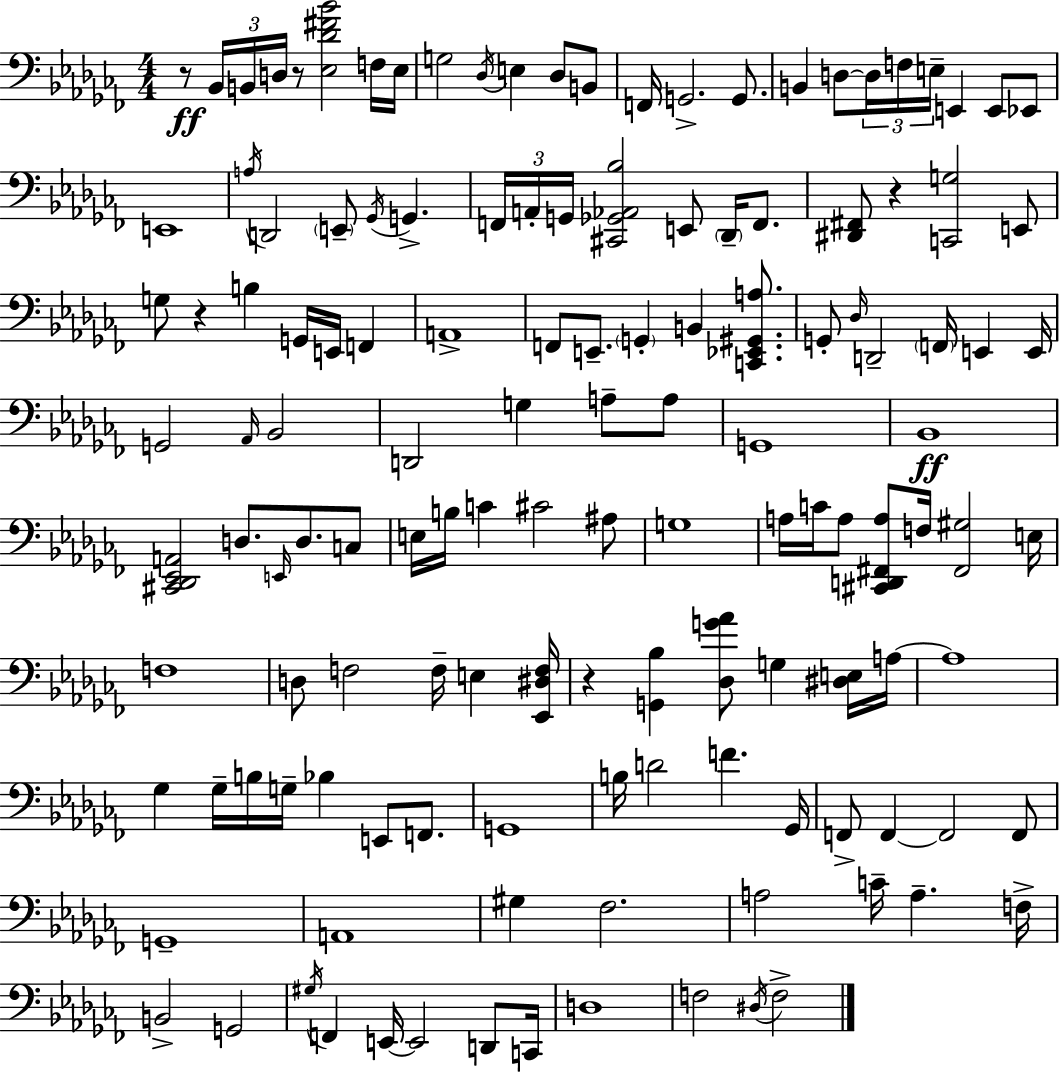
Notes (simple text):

R/e 3(Bb2/s B2/s D3/s) R/e [Eb3,Db4,F#4,Bb4]/h F3/s Eb3/s G3/h {Db3/s} E3/q Db3/e B2/e F2/s G2/h. G2/e. B2/q D3/e 3(D3/s F3/s E3/s) E2/q E2/e Eb2/e E2/w {A3/s} D2/h E2/e {Gb2/s} G2/q. 3(F2/s A2/s G2/s) [C#2,Gb2,Ab2,Bb3]/h E2/e Db2/s F2/e. [D#2,F#2]/e R/q [C2,G3]/h E2/e G3/e R/q B3/q G2/s E2/s F2/q A2/w F2/e E2/e. G2/q B2/q [C2,Eb2,G#2,A3]/e. G2/e {Db3/s} D2/h F2/s E2/q E2/s G2/h {Ab2/s} Bb2/h D2/h G3/q A3/e A3/e G2/w Bb2/w [C#2,Db2,Eb2,A2]/h D3/e. {E2/s} D3/e. C3/e E3/s B3/s C4/q C#4/h A#3/e G3/w A3/s C4/s A3/e [C#2,D2,F#2,A3]/e F3/s [F#2,G#3]/h E3/s F3/w D3/e F3/h F3/s E3/q [Eb2,D#3,F3]/s R/q [G2,Bb3]/q [Db3,G4,Ab4]/e G3/q [D#3,E3]/s A3/s A3/w Gb3/q Gb3/s B3/s G3/s Bb3/q E2/e F2/e. G2/w B3/s D4/h F4/q. Gb2/s F2/e F2/q F2/h F2/e G2/w A2/w G#3/q Fb3/h. A3/h C4/s A3/q. F3/s B2/h G2/h {G#3/s} F2/q E2/s E2/h D2/e C2/s D3/w F3/h {D#3/s} F3/h